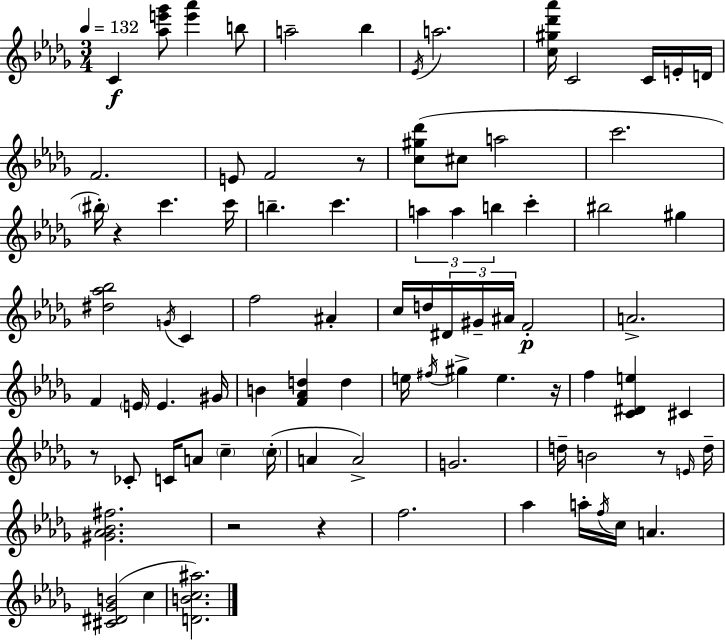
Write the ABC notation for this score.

X:1
T:
M:3/4
L:1/8
Q:1/4=132
K:Bbm
!f!C2 [a=e'g'] [=e'a']2 =b | !tenuto!=a4 b2 | {/E/2} =a6 | [c^gd'a']/2 C4 C/2 .=E/2 =D/2 |
F6 | =E F4 z | ([c^gd'] ^c =a4 | c'6 |
.^b/2) z2 c'3 c'/2 | !tenuto!=b3 c'3 | (3=a2 =a2 =b2 .c'2 | ^b4 ^g2 |
[^dab]4 {/=G/2} C2 | f4 .^A2 | c/2 =d/2 (3^D/2 !tenuto!^G/2 ^A/2 !p!.F4 | !accent!=A6 |
F2 =E/2 =E3 ^G/2 | =B2 [FA=d]2 =d2 | =e/2 {/^f/2} !accent!^g2 =e3 z/2 | f2 [C^D=e]2 ^C2 |
z ._C =C/2 =A !tenuto!=c2 (.=c/2 | =A2 !accent!=A4) | =G6 | !tenuto!=d/2 =B4 z {=E/2} !tenuto!=d/2 |
[^GAB^f]6 | z4 z2 | f6 | a2 .=a/2 {/f/2} c/2 =A3 |
([^C^DG=B]4 =c2 | [=D=Bc^a]6) |]